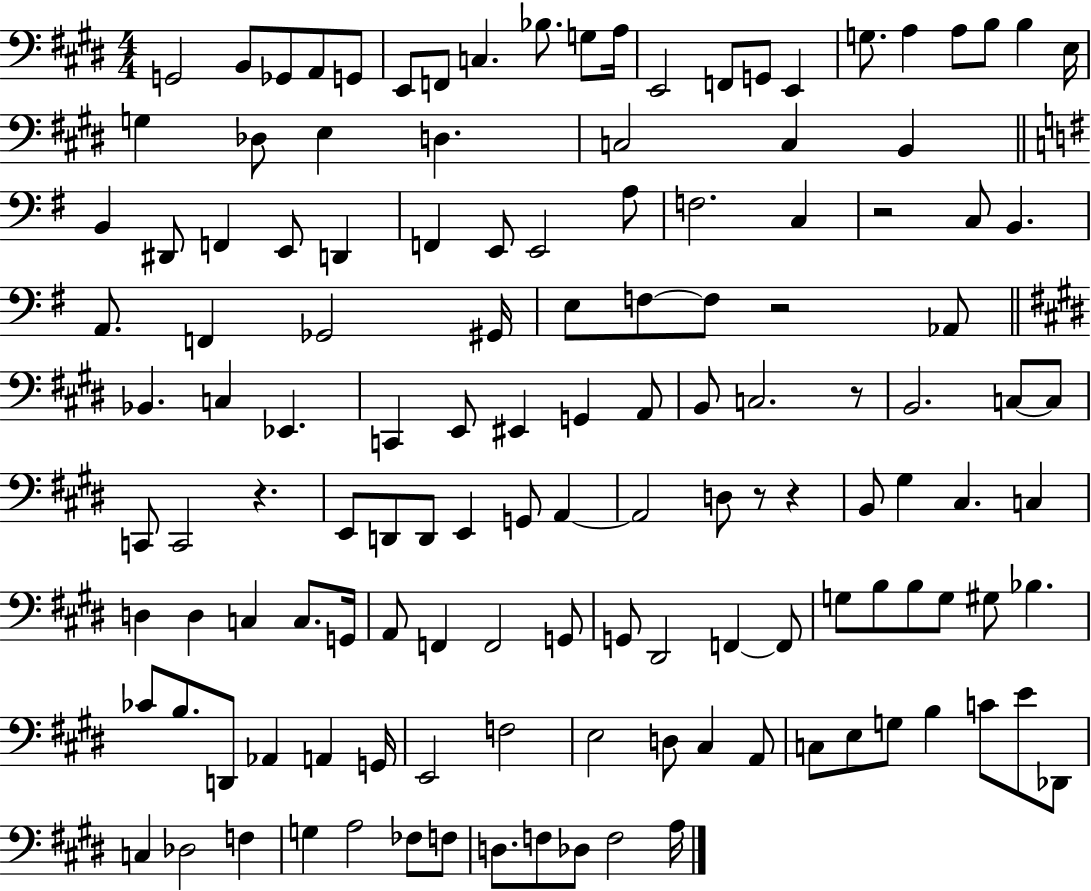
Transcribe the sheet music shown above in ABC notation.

X:1
T:
M:4/4
L:1/8
K:E clef=bass
=G,,4 B,, _G,, A,, =G,, | E,, =F,, =C,3 _B,3/2 =G, A,/2 | E,,4 =F,, =G,, E,,2 | =G,3/2 A,2 A, B, B,2 E,/2 |
=G,2 _D, E,2 =D,3 | =C,4 =C,2 B,,2 ||
K:Em clef=bass
B,,2 ^D,, =F,,2 E,, =D,,2 | =F,,2 E,, E,,4 A, | =F,6 C,2 | z4 C, B,,3 |
A,,3/2 =F,,2 _G,,4 ^G,,/2 | E, =F,- =F, z4 _A,, ||
K:E clef=bass
_B,,3 =C,2 _E,,3 | =C,,2 E,, ^E,,2 =G,,2 A,, | B,, =C,6 z | B,,6 =C,- =C, |
=C,, =C,,4 z3 | E,, =D,, =D,, E,,2 =G,, A,,2- | A,,4 =D, z z2 | B,, G,2 C,3 =C,2 |
=D,2 =D,2 =C,2 =C,3/2 =G,,/2 | A,, =F,,2 =F,,4 =G,, | =G,, D,,4 =F,,2- =F,, | =G, B, B, =G, ^G, _B,3 |
_C B,3/2 =D,, _A,,2 =A,,2 =G,,/2 | E,,4 =F,4 | E,4 =D, C,2 A,, | =C, E, =G, B,2 =C E _D,, |
=C,2 _D,4 =F,2 | =G,2 A,4 _F, =F, | =D,3/2 =F, _D, =F,4 A,/2 |]